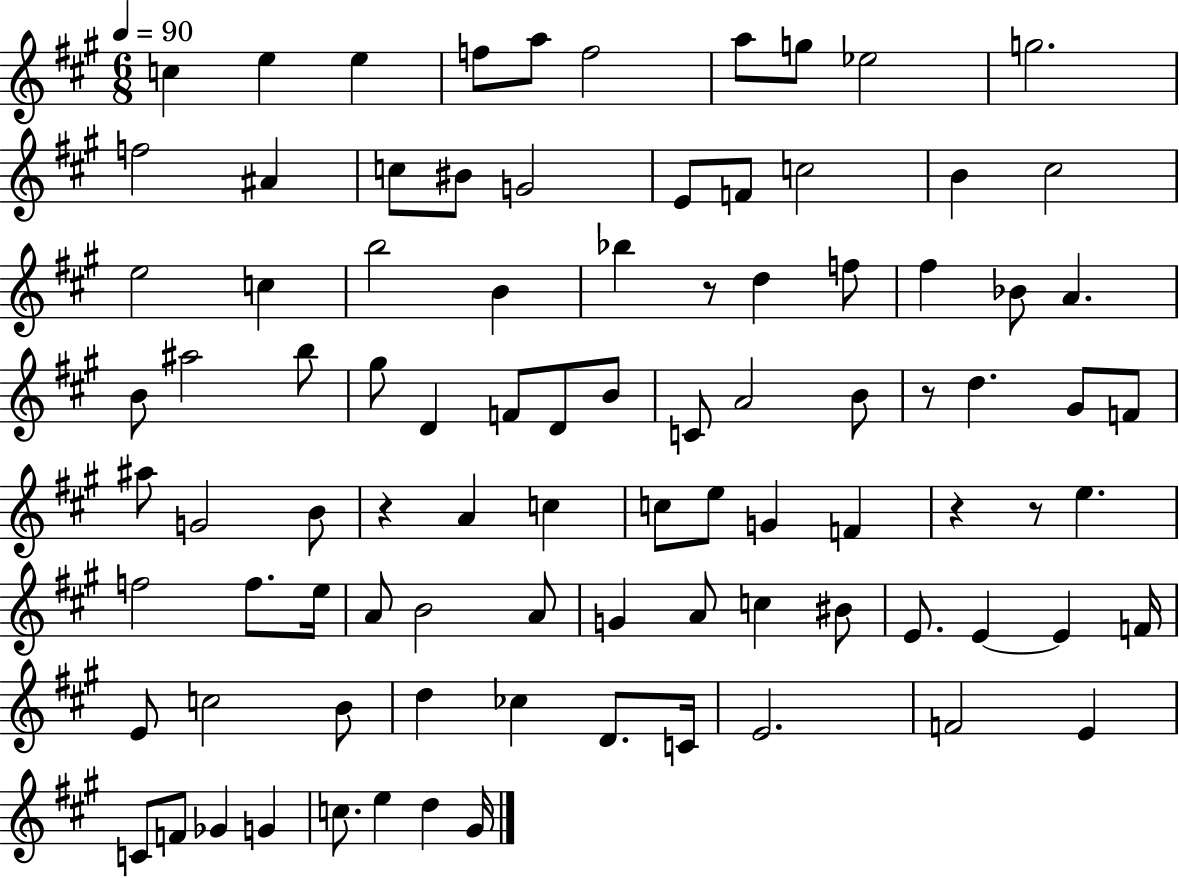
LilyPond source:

{
  \clef treble
  \numericTimeSignature
  \time 6/8
  \key a \major
  \tempo 4 = 90
  c''4 e''4 e''4 | f''8 a''8 f''2 | a''8 g''8 ees''2 | g''2. | \break f''2 ais'4 | c''8 bis'8 g'2 | e'8 f'8 c''2 | b'4 cis''2 | \break e''2 c''4 | b''2 b'4 | bes''4 r8 d''4 f''8 | fis''4 bes'8 a'4. | \break b'8 ais''2 b''8 | gis''8 d'4 f'8 d'8 b'8 | c'8 a'2 b'8 | r8 d''4. gis'8 f'8 | \break ais''8 g'2 b'8 | r4 a'4 c''4 | c''8 e''8 g'4 f'4 | r4 r8 e''4. | \break f''2 f''8. e''16 | a'8 b'2 a'8 | g'4 a'8 c''4 bis'8 | e'8. e'4~ e'4 f'16 | \break e'8 c''2 b'8 | d''4 ces''4 d'8. c'16 | e'2. | f'2 e'4 | \break c'8 f'8 ges'4 g'4 | c''8. e''4 d''4 gis'16 | \bar "|."
}